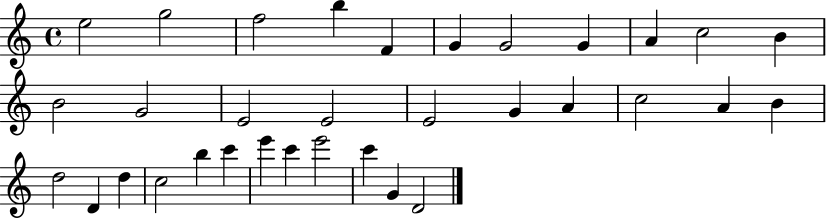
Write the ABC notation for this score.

X:1
T:
M:C
L:1/8
K:C
e4 g4 | f4 b2 F2 | G2 G4 G2 | A2 c4 B2 |
B4 G4 | E4 E4 | E4 G2 A2 | c4 A2 B2 |
d4 D2 d2 | c4 b2 c'2 | e'2 c'2 e'4 | c'2 G2 D4 |]